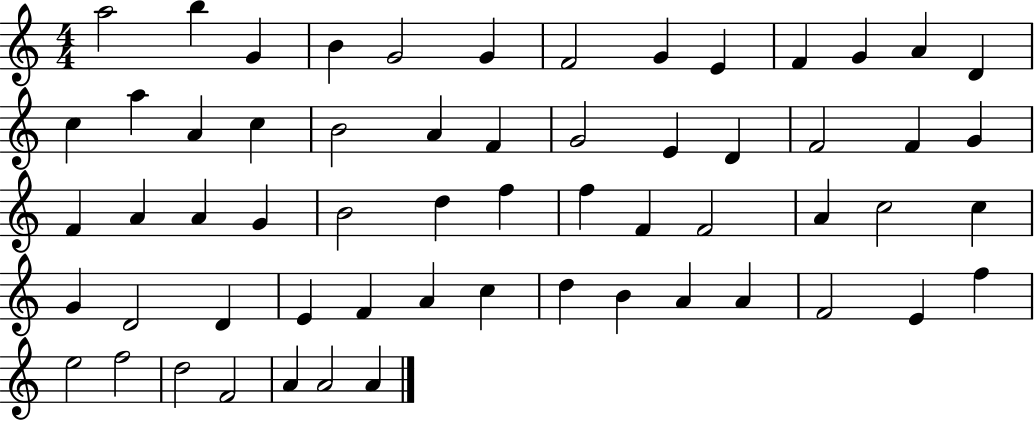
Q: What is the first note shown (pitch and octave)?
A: A5